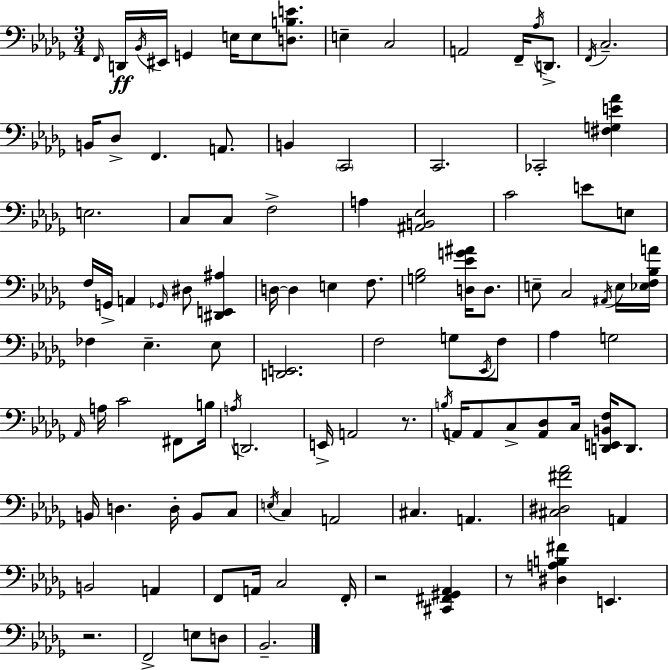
{
  \clef bass
  \numericTimeSignature
  \time 3/4
  \key bes \minor
  \grace { f,16 }\ff d,16 \acciaccatura { bes,16 } eis,16 g,4 e16 e8 <d b e'>8. | e4-- c2 | a,2 f,16-- \acciaccatura { aes16 } d,8.-> | \acciaccatura { f,16 } c2.-- | \break b,16 des8-> f,4. a,8. | b,4 \parenthesize c,2 | c,2. | ces,2-. <fis g e' aes'>4 | \break e2. | c8 c8 f2-> | a4 <ais, b, ees>2 | c'2 e'8 e8 | \break f16 g,16-> a,4 \grace { ges,16 } dis8 <dis, e, ais>4 | d16~ d4 e4 f8. | <g bes>2 <d ees' g' ais'>16 d8. | e8-- c2 \acciaccatura { ais,16 } e16 <ees f bes a'>16 | \break fes4 ees4.-- ees8 | <d, e,>2. | f2 g8 \acciaccatura { ees,16 } f8 | aes4 g2 | \break \grace { aes,16 } a16 c'2 fis,8 b16 | \acciaccatura { a16 } d,2. | e,16-> a,2 r8. | \acciaccatura { b16 } a,16 a,8 c8-> <a, des>8 c16 <d, e, b, f>16 d,8. | \break b,16 d4. d16-. b,8 c8 | \acciaccatura { e16 } c4 a,2 | cis4. a,4. | <cis dis fis' aes'>2 a,4 | \break b,2 a,4 | f,8 a,16 c2 f,16-. | r2 <cis, fis, gis, aes,>4 | r8 <dis a b fis'>4 e,4. | \break r2. | f,2-> e8 d8 | bes,2.-- | \bar "|."
}